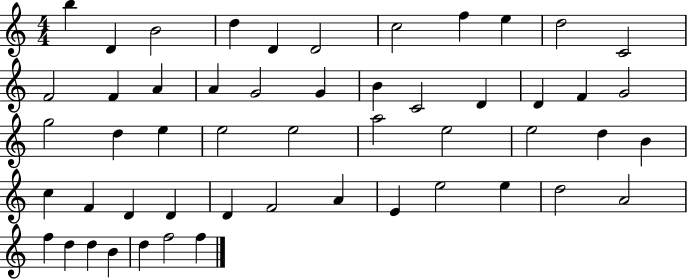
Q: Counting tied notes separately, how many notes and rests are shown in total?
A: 52